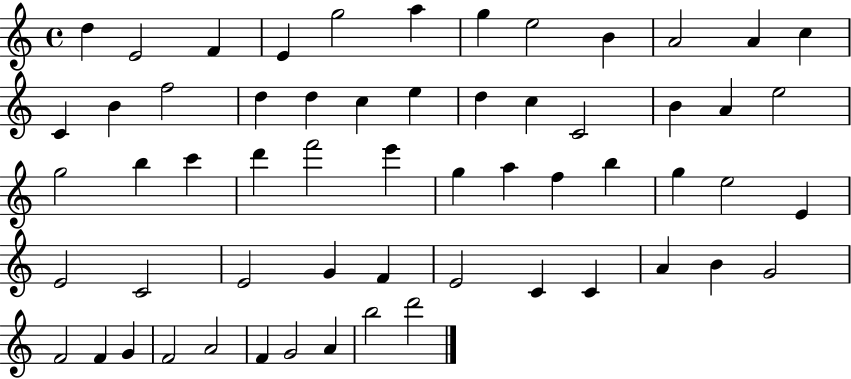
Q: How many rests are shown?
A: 0